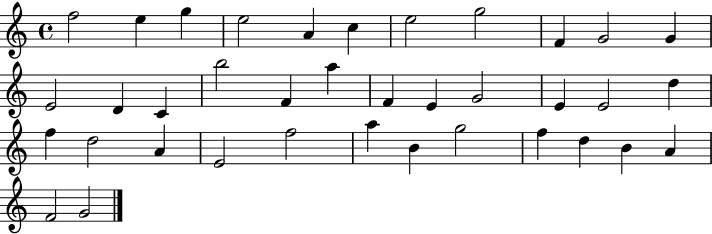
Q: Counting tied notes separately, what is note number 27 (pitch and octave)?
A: E4